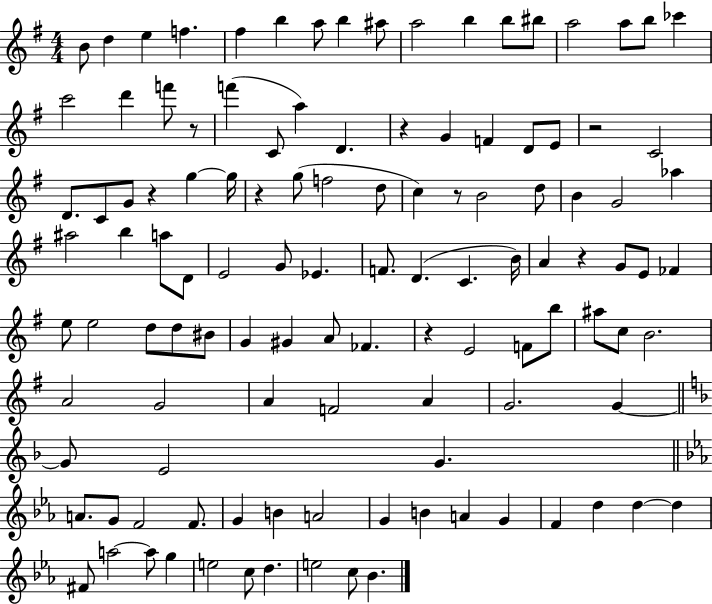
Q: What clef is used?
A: treble